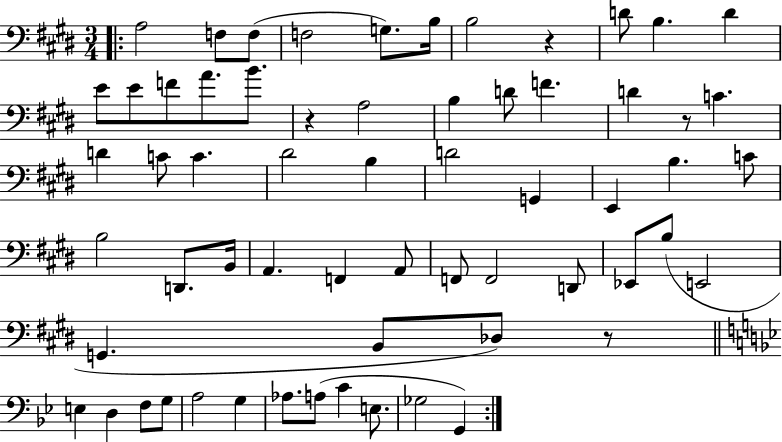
{
  \clef bass
  \numericTimeSignature
  \time 3/4
  \key e \major
  \repeat volta 2 { \bar ".|:" a2 f8 f8( | f2 g8.) b16 | b2 r4 | d'8 b4. d'4 | \break e'8 e'8 f'8 a'8. b'8. | r4 a2 | b4 d'8 f'4. | d'4 r8 c'4. | \break d'4 c'8 c'4. | dis'2 b4 | d'2 g,4 | e,4 b4. c'8 | \break b2 d,8. b,16 | a,4. f,4 a,8 | f,8 f,2 d,8 | ees,8 b8( e,2 | \break g,4. b,8 des8) r8 | \bar "||" \break \key g \minor e4 d4 f8 g8 | a2 g4 | aes8. a8( c'4 e8. | ges2 g,4) | \break }
}